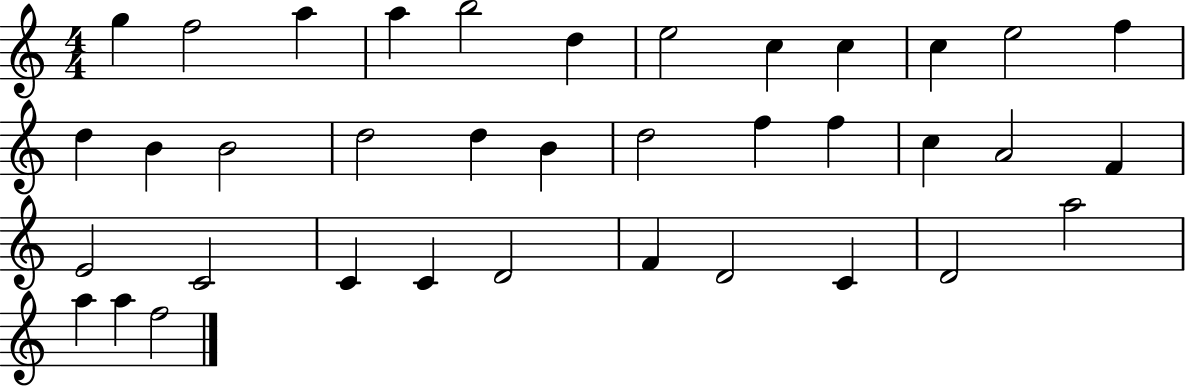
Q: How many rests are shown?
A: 0